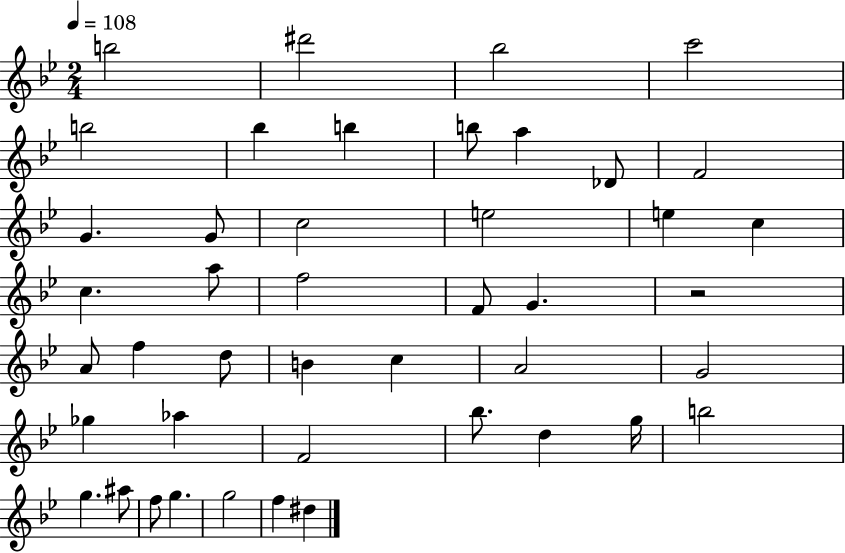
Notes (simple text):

B5/h D#6/h Bb5/h C6/h B5/h Bb5/q B5/q B5/e A5/q Db4/e F4/h G4/q. G4/e C5/h E5/h E5/q C5/q C5/q. A5/e F5/h F4/e G4/q. R/h A4/e F5/q D5/e B4/q C5/q A4/h G4/h Gb5/q Ab5/q F4/h Bb5/e. D5/q G5/s B5/h G5/q. A#5/e F5/e G5/q. G5/h F5/q D#5/q